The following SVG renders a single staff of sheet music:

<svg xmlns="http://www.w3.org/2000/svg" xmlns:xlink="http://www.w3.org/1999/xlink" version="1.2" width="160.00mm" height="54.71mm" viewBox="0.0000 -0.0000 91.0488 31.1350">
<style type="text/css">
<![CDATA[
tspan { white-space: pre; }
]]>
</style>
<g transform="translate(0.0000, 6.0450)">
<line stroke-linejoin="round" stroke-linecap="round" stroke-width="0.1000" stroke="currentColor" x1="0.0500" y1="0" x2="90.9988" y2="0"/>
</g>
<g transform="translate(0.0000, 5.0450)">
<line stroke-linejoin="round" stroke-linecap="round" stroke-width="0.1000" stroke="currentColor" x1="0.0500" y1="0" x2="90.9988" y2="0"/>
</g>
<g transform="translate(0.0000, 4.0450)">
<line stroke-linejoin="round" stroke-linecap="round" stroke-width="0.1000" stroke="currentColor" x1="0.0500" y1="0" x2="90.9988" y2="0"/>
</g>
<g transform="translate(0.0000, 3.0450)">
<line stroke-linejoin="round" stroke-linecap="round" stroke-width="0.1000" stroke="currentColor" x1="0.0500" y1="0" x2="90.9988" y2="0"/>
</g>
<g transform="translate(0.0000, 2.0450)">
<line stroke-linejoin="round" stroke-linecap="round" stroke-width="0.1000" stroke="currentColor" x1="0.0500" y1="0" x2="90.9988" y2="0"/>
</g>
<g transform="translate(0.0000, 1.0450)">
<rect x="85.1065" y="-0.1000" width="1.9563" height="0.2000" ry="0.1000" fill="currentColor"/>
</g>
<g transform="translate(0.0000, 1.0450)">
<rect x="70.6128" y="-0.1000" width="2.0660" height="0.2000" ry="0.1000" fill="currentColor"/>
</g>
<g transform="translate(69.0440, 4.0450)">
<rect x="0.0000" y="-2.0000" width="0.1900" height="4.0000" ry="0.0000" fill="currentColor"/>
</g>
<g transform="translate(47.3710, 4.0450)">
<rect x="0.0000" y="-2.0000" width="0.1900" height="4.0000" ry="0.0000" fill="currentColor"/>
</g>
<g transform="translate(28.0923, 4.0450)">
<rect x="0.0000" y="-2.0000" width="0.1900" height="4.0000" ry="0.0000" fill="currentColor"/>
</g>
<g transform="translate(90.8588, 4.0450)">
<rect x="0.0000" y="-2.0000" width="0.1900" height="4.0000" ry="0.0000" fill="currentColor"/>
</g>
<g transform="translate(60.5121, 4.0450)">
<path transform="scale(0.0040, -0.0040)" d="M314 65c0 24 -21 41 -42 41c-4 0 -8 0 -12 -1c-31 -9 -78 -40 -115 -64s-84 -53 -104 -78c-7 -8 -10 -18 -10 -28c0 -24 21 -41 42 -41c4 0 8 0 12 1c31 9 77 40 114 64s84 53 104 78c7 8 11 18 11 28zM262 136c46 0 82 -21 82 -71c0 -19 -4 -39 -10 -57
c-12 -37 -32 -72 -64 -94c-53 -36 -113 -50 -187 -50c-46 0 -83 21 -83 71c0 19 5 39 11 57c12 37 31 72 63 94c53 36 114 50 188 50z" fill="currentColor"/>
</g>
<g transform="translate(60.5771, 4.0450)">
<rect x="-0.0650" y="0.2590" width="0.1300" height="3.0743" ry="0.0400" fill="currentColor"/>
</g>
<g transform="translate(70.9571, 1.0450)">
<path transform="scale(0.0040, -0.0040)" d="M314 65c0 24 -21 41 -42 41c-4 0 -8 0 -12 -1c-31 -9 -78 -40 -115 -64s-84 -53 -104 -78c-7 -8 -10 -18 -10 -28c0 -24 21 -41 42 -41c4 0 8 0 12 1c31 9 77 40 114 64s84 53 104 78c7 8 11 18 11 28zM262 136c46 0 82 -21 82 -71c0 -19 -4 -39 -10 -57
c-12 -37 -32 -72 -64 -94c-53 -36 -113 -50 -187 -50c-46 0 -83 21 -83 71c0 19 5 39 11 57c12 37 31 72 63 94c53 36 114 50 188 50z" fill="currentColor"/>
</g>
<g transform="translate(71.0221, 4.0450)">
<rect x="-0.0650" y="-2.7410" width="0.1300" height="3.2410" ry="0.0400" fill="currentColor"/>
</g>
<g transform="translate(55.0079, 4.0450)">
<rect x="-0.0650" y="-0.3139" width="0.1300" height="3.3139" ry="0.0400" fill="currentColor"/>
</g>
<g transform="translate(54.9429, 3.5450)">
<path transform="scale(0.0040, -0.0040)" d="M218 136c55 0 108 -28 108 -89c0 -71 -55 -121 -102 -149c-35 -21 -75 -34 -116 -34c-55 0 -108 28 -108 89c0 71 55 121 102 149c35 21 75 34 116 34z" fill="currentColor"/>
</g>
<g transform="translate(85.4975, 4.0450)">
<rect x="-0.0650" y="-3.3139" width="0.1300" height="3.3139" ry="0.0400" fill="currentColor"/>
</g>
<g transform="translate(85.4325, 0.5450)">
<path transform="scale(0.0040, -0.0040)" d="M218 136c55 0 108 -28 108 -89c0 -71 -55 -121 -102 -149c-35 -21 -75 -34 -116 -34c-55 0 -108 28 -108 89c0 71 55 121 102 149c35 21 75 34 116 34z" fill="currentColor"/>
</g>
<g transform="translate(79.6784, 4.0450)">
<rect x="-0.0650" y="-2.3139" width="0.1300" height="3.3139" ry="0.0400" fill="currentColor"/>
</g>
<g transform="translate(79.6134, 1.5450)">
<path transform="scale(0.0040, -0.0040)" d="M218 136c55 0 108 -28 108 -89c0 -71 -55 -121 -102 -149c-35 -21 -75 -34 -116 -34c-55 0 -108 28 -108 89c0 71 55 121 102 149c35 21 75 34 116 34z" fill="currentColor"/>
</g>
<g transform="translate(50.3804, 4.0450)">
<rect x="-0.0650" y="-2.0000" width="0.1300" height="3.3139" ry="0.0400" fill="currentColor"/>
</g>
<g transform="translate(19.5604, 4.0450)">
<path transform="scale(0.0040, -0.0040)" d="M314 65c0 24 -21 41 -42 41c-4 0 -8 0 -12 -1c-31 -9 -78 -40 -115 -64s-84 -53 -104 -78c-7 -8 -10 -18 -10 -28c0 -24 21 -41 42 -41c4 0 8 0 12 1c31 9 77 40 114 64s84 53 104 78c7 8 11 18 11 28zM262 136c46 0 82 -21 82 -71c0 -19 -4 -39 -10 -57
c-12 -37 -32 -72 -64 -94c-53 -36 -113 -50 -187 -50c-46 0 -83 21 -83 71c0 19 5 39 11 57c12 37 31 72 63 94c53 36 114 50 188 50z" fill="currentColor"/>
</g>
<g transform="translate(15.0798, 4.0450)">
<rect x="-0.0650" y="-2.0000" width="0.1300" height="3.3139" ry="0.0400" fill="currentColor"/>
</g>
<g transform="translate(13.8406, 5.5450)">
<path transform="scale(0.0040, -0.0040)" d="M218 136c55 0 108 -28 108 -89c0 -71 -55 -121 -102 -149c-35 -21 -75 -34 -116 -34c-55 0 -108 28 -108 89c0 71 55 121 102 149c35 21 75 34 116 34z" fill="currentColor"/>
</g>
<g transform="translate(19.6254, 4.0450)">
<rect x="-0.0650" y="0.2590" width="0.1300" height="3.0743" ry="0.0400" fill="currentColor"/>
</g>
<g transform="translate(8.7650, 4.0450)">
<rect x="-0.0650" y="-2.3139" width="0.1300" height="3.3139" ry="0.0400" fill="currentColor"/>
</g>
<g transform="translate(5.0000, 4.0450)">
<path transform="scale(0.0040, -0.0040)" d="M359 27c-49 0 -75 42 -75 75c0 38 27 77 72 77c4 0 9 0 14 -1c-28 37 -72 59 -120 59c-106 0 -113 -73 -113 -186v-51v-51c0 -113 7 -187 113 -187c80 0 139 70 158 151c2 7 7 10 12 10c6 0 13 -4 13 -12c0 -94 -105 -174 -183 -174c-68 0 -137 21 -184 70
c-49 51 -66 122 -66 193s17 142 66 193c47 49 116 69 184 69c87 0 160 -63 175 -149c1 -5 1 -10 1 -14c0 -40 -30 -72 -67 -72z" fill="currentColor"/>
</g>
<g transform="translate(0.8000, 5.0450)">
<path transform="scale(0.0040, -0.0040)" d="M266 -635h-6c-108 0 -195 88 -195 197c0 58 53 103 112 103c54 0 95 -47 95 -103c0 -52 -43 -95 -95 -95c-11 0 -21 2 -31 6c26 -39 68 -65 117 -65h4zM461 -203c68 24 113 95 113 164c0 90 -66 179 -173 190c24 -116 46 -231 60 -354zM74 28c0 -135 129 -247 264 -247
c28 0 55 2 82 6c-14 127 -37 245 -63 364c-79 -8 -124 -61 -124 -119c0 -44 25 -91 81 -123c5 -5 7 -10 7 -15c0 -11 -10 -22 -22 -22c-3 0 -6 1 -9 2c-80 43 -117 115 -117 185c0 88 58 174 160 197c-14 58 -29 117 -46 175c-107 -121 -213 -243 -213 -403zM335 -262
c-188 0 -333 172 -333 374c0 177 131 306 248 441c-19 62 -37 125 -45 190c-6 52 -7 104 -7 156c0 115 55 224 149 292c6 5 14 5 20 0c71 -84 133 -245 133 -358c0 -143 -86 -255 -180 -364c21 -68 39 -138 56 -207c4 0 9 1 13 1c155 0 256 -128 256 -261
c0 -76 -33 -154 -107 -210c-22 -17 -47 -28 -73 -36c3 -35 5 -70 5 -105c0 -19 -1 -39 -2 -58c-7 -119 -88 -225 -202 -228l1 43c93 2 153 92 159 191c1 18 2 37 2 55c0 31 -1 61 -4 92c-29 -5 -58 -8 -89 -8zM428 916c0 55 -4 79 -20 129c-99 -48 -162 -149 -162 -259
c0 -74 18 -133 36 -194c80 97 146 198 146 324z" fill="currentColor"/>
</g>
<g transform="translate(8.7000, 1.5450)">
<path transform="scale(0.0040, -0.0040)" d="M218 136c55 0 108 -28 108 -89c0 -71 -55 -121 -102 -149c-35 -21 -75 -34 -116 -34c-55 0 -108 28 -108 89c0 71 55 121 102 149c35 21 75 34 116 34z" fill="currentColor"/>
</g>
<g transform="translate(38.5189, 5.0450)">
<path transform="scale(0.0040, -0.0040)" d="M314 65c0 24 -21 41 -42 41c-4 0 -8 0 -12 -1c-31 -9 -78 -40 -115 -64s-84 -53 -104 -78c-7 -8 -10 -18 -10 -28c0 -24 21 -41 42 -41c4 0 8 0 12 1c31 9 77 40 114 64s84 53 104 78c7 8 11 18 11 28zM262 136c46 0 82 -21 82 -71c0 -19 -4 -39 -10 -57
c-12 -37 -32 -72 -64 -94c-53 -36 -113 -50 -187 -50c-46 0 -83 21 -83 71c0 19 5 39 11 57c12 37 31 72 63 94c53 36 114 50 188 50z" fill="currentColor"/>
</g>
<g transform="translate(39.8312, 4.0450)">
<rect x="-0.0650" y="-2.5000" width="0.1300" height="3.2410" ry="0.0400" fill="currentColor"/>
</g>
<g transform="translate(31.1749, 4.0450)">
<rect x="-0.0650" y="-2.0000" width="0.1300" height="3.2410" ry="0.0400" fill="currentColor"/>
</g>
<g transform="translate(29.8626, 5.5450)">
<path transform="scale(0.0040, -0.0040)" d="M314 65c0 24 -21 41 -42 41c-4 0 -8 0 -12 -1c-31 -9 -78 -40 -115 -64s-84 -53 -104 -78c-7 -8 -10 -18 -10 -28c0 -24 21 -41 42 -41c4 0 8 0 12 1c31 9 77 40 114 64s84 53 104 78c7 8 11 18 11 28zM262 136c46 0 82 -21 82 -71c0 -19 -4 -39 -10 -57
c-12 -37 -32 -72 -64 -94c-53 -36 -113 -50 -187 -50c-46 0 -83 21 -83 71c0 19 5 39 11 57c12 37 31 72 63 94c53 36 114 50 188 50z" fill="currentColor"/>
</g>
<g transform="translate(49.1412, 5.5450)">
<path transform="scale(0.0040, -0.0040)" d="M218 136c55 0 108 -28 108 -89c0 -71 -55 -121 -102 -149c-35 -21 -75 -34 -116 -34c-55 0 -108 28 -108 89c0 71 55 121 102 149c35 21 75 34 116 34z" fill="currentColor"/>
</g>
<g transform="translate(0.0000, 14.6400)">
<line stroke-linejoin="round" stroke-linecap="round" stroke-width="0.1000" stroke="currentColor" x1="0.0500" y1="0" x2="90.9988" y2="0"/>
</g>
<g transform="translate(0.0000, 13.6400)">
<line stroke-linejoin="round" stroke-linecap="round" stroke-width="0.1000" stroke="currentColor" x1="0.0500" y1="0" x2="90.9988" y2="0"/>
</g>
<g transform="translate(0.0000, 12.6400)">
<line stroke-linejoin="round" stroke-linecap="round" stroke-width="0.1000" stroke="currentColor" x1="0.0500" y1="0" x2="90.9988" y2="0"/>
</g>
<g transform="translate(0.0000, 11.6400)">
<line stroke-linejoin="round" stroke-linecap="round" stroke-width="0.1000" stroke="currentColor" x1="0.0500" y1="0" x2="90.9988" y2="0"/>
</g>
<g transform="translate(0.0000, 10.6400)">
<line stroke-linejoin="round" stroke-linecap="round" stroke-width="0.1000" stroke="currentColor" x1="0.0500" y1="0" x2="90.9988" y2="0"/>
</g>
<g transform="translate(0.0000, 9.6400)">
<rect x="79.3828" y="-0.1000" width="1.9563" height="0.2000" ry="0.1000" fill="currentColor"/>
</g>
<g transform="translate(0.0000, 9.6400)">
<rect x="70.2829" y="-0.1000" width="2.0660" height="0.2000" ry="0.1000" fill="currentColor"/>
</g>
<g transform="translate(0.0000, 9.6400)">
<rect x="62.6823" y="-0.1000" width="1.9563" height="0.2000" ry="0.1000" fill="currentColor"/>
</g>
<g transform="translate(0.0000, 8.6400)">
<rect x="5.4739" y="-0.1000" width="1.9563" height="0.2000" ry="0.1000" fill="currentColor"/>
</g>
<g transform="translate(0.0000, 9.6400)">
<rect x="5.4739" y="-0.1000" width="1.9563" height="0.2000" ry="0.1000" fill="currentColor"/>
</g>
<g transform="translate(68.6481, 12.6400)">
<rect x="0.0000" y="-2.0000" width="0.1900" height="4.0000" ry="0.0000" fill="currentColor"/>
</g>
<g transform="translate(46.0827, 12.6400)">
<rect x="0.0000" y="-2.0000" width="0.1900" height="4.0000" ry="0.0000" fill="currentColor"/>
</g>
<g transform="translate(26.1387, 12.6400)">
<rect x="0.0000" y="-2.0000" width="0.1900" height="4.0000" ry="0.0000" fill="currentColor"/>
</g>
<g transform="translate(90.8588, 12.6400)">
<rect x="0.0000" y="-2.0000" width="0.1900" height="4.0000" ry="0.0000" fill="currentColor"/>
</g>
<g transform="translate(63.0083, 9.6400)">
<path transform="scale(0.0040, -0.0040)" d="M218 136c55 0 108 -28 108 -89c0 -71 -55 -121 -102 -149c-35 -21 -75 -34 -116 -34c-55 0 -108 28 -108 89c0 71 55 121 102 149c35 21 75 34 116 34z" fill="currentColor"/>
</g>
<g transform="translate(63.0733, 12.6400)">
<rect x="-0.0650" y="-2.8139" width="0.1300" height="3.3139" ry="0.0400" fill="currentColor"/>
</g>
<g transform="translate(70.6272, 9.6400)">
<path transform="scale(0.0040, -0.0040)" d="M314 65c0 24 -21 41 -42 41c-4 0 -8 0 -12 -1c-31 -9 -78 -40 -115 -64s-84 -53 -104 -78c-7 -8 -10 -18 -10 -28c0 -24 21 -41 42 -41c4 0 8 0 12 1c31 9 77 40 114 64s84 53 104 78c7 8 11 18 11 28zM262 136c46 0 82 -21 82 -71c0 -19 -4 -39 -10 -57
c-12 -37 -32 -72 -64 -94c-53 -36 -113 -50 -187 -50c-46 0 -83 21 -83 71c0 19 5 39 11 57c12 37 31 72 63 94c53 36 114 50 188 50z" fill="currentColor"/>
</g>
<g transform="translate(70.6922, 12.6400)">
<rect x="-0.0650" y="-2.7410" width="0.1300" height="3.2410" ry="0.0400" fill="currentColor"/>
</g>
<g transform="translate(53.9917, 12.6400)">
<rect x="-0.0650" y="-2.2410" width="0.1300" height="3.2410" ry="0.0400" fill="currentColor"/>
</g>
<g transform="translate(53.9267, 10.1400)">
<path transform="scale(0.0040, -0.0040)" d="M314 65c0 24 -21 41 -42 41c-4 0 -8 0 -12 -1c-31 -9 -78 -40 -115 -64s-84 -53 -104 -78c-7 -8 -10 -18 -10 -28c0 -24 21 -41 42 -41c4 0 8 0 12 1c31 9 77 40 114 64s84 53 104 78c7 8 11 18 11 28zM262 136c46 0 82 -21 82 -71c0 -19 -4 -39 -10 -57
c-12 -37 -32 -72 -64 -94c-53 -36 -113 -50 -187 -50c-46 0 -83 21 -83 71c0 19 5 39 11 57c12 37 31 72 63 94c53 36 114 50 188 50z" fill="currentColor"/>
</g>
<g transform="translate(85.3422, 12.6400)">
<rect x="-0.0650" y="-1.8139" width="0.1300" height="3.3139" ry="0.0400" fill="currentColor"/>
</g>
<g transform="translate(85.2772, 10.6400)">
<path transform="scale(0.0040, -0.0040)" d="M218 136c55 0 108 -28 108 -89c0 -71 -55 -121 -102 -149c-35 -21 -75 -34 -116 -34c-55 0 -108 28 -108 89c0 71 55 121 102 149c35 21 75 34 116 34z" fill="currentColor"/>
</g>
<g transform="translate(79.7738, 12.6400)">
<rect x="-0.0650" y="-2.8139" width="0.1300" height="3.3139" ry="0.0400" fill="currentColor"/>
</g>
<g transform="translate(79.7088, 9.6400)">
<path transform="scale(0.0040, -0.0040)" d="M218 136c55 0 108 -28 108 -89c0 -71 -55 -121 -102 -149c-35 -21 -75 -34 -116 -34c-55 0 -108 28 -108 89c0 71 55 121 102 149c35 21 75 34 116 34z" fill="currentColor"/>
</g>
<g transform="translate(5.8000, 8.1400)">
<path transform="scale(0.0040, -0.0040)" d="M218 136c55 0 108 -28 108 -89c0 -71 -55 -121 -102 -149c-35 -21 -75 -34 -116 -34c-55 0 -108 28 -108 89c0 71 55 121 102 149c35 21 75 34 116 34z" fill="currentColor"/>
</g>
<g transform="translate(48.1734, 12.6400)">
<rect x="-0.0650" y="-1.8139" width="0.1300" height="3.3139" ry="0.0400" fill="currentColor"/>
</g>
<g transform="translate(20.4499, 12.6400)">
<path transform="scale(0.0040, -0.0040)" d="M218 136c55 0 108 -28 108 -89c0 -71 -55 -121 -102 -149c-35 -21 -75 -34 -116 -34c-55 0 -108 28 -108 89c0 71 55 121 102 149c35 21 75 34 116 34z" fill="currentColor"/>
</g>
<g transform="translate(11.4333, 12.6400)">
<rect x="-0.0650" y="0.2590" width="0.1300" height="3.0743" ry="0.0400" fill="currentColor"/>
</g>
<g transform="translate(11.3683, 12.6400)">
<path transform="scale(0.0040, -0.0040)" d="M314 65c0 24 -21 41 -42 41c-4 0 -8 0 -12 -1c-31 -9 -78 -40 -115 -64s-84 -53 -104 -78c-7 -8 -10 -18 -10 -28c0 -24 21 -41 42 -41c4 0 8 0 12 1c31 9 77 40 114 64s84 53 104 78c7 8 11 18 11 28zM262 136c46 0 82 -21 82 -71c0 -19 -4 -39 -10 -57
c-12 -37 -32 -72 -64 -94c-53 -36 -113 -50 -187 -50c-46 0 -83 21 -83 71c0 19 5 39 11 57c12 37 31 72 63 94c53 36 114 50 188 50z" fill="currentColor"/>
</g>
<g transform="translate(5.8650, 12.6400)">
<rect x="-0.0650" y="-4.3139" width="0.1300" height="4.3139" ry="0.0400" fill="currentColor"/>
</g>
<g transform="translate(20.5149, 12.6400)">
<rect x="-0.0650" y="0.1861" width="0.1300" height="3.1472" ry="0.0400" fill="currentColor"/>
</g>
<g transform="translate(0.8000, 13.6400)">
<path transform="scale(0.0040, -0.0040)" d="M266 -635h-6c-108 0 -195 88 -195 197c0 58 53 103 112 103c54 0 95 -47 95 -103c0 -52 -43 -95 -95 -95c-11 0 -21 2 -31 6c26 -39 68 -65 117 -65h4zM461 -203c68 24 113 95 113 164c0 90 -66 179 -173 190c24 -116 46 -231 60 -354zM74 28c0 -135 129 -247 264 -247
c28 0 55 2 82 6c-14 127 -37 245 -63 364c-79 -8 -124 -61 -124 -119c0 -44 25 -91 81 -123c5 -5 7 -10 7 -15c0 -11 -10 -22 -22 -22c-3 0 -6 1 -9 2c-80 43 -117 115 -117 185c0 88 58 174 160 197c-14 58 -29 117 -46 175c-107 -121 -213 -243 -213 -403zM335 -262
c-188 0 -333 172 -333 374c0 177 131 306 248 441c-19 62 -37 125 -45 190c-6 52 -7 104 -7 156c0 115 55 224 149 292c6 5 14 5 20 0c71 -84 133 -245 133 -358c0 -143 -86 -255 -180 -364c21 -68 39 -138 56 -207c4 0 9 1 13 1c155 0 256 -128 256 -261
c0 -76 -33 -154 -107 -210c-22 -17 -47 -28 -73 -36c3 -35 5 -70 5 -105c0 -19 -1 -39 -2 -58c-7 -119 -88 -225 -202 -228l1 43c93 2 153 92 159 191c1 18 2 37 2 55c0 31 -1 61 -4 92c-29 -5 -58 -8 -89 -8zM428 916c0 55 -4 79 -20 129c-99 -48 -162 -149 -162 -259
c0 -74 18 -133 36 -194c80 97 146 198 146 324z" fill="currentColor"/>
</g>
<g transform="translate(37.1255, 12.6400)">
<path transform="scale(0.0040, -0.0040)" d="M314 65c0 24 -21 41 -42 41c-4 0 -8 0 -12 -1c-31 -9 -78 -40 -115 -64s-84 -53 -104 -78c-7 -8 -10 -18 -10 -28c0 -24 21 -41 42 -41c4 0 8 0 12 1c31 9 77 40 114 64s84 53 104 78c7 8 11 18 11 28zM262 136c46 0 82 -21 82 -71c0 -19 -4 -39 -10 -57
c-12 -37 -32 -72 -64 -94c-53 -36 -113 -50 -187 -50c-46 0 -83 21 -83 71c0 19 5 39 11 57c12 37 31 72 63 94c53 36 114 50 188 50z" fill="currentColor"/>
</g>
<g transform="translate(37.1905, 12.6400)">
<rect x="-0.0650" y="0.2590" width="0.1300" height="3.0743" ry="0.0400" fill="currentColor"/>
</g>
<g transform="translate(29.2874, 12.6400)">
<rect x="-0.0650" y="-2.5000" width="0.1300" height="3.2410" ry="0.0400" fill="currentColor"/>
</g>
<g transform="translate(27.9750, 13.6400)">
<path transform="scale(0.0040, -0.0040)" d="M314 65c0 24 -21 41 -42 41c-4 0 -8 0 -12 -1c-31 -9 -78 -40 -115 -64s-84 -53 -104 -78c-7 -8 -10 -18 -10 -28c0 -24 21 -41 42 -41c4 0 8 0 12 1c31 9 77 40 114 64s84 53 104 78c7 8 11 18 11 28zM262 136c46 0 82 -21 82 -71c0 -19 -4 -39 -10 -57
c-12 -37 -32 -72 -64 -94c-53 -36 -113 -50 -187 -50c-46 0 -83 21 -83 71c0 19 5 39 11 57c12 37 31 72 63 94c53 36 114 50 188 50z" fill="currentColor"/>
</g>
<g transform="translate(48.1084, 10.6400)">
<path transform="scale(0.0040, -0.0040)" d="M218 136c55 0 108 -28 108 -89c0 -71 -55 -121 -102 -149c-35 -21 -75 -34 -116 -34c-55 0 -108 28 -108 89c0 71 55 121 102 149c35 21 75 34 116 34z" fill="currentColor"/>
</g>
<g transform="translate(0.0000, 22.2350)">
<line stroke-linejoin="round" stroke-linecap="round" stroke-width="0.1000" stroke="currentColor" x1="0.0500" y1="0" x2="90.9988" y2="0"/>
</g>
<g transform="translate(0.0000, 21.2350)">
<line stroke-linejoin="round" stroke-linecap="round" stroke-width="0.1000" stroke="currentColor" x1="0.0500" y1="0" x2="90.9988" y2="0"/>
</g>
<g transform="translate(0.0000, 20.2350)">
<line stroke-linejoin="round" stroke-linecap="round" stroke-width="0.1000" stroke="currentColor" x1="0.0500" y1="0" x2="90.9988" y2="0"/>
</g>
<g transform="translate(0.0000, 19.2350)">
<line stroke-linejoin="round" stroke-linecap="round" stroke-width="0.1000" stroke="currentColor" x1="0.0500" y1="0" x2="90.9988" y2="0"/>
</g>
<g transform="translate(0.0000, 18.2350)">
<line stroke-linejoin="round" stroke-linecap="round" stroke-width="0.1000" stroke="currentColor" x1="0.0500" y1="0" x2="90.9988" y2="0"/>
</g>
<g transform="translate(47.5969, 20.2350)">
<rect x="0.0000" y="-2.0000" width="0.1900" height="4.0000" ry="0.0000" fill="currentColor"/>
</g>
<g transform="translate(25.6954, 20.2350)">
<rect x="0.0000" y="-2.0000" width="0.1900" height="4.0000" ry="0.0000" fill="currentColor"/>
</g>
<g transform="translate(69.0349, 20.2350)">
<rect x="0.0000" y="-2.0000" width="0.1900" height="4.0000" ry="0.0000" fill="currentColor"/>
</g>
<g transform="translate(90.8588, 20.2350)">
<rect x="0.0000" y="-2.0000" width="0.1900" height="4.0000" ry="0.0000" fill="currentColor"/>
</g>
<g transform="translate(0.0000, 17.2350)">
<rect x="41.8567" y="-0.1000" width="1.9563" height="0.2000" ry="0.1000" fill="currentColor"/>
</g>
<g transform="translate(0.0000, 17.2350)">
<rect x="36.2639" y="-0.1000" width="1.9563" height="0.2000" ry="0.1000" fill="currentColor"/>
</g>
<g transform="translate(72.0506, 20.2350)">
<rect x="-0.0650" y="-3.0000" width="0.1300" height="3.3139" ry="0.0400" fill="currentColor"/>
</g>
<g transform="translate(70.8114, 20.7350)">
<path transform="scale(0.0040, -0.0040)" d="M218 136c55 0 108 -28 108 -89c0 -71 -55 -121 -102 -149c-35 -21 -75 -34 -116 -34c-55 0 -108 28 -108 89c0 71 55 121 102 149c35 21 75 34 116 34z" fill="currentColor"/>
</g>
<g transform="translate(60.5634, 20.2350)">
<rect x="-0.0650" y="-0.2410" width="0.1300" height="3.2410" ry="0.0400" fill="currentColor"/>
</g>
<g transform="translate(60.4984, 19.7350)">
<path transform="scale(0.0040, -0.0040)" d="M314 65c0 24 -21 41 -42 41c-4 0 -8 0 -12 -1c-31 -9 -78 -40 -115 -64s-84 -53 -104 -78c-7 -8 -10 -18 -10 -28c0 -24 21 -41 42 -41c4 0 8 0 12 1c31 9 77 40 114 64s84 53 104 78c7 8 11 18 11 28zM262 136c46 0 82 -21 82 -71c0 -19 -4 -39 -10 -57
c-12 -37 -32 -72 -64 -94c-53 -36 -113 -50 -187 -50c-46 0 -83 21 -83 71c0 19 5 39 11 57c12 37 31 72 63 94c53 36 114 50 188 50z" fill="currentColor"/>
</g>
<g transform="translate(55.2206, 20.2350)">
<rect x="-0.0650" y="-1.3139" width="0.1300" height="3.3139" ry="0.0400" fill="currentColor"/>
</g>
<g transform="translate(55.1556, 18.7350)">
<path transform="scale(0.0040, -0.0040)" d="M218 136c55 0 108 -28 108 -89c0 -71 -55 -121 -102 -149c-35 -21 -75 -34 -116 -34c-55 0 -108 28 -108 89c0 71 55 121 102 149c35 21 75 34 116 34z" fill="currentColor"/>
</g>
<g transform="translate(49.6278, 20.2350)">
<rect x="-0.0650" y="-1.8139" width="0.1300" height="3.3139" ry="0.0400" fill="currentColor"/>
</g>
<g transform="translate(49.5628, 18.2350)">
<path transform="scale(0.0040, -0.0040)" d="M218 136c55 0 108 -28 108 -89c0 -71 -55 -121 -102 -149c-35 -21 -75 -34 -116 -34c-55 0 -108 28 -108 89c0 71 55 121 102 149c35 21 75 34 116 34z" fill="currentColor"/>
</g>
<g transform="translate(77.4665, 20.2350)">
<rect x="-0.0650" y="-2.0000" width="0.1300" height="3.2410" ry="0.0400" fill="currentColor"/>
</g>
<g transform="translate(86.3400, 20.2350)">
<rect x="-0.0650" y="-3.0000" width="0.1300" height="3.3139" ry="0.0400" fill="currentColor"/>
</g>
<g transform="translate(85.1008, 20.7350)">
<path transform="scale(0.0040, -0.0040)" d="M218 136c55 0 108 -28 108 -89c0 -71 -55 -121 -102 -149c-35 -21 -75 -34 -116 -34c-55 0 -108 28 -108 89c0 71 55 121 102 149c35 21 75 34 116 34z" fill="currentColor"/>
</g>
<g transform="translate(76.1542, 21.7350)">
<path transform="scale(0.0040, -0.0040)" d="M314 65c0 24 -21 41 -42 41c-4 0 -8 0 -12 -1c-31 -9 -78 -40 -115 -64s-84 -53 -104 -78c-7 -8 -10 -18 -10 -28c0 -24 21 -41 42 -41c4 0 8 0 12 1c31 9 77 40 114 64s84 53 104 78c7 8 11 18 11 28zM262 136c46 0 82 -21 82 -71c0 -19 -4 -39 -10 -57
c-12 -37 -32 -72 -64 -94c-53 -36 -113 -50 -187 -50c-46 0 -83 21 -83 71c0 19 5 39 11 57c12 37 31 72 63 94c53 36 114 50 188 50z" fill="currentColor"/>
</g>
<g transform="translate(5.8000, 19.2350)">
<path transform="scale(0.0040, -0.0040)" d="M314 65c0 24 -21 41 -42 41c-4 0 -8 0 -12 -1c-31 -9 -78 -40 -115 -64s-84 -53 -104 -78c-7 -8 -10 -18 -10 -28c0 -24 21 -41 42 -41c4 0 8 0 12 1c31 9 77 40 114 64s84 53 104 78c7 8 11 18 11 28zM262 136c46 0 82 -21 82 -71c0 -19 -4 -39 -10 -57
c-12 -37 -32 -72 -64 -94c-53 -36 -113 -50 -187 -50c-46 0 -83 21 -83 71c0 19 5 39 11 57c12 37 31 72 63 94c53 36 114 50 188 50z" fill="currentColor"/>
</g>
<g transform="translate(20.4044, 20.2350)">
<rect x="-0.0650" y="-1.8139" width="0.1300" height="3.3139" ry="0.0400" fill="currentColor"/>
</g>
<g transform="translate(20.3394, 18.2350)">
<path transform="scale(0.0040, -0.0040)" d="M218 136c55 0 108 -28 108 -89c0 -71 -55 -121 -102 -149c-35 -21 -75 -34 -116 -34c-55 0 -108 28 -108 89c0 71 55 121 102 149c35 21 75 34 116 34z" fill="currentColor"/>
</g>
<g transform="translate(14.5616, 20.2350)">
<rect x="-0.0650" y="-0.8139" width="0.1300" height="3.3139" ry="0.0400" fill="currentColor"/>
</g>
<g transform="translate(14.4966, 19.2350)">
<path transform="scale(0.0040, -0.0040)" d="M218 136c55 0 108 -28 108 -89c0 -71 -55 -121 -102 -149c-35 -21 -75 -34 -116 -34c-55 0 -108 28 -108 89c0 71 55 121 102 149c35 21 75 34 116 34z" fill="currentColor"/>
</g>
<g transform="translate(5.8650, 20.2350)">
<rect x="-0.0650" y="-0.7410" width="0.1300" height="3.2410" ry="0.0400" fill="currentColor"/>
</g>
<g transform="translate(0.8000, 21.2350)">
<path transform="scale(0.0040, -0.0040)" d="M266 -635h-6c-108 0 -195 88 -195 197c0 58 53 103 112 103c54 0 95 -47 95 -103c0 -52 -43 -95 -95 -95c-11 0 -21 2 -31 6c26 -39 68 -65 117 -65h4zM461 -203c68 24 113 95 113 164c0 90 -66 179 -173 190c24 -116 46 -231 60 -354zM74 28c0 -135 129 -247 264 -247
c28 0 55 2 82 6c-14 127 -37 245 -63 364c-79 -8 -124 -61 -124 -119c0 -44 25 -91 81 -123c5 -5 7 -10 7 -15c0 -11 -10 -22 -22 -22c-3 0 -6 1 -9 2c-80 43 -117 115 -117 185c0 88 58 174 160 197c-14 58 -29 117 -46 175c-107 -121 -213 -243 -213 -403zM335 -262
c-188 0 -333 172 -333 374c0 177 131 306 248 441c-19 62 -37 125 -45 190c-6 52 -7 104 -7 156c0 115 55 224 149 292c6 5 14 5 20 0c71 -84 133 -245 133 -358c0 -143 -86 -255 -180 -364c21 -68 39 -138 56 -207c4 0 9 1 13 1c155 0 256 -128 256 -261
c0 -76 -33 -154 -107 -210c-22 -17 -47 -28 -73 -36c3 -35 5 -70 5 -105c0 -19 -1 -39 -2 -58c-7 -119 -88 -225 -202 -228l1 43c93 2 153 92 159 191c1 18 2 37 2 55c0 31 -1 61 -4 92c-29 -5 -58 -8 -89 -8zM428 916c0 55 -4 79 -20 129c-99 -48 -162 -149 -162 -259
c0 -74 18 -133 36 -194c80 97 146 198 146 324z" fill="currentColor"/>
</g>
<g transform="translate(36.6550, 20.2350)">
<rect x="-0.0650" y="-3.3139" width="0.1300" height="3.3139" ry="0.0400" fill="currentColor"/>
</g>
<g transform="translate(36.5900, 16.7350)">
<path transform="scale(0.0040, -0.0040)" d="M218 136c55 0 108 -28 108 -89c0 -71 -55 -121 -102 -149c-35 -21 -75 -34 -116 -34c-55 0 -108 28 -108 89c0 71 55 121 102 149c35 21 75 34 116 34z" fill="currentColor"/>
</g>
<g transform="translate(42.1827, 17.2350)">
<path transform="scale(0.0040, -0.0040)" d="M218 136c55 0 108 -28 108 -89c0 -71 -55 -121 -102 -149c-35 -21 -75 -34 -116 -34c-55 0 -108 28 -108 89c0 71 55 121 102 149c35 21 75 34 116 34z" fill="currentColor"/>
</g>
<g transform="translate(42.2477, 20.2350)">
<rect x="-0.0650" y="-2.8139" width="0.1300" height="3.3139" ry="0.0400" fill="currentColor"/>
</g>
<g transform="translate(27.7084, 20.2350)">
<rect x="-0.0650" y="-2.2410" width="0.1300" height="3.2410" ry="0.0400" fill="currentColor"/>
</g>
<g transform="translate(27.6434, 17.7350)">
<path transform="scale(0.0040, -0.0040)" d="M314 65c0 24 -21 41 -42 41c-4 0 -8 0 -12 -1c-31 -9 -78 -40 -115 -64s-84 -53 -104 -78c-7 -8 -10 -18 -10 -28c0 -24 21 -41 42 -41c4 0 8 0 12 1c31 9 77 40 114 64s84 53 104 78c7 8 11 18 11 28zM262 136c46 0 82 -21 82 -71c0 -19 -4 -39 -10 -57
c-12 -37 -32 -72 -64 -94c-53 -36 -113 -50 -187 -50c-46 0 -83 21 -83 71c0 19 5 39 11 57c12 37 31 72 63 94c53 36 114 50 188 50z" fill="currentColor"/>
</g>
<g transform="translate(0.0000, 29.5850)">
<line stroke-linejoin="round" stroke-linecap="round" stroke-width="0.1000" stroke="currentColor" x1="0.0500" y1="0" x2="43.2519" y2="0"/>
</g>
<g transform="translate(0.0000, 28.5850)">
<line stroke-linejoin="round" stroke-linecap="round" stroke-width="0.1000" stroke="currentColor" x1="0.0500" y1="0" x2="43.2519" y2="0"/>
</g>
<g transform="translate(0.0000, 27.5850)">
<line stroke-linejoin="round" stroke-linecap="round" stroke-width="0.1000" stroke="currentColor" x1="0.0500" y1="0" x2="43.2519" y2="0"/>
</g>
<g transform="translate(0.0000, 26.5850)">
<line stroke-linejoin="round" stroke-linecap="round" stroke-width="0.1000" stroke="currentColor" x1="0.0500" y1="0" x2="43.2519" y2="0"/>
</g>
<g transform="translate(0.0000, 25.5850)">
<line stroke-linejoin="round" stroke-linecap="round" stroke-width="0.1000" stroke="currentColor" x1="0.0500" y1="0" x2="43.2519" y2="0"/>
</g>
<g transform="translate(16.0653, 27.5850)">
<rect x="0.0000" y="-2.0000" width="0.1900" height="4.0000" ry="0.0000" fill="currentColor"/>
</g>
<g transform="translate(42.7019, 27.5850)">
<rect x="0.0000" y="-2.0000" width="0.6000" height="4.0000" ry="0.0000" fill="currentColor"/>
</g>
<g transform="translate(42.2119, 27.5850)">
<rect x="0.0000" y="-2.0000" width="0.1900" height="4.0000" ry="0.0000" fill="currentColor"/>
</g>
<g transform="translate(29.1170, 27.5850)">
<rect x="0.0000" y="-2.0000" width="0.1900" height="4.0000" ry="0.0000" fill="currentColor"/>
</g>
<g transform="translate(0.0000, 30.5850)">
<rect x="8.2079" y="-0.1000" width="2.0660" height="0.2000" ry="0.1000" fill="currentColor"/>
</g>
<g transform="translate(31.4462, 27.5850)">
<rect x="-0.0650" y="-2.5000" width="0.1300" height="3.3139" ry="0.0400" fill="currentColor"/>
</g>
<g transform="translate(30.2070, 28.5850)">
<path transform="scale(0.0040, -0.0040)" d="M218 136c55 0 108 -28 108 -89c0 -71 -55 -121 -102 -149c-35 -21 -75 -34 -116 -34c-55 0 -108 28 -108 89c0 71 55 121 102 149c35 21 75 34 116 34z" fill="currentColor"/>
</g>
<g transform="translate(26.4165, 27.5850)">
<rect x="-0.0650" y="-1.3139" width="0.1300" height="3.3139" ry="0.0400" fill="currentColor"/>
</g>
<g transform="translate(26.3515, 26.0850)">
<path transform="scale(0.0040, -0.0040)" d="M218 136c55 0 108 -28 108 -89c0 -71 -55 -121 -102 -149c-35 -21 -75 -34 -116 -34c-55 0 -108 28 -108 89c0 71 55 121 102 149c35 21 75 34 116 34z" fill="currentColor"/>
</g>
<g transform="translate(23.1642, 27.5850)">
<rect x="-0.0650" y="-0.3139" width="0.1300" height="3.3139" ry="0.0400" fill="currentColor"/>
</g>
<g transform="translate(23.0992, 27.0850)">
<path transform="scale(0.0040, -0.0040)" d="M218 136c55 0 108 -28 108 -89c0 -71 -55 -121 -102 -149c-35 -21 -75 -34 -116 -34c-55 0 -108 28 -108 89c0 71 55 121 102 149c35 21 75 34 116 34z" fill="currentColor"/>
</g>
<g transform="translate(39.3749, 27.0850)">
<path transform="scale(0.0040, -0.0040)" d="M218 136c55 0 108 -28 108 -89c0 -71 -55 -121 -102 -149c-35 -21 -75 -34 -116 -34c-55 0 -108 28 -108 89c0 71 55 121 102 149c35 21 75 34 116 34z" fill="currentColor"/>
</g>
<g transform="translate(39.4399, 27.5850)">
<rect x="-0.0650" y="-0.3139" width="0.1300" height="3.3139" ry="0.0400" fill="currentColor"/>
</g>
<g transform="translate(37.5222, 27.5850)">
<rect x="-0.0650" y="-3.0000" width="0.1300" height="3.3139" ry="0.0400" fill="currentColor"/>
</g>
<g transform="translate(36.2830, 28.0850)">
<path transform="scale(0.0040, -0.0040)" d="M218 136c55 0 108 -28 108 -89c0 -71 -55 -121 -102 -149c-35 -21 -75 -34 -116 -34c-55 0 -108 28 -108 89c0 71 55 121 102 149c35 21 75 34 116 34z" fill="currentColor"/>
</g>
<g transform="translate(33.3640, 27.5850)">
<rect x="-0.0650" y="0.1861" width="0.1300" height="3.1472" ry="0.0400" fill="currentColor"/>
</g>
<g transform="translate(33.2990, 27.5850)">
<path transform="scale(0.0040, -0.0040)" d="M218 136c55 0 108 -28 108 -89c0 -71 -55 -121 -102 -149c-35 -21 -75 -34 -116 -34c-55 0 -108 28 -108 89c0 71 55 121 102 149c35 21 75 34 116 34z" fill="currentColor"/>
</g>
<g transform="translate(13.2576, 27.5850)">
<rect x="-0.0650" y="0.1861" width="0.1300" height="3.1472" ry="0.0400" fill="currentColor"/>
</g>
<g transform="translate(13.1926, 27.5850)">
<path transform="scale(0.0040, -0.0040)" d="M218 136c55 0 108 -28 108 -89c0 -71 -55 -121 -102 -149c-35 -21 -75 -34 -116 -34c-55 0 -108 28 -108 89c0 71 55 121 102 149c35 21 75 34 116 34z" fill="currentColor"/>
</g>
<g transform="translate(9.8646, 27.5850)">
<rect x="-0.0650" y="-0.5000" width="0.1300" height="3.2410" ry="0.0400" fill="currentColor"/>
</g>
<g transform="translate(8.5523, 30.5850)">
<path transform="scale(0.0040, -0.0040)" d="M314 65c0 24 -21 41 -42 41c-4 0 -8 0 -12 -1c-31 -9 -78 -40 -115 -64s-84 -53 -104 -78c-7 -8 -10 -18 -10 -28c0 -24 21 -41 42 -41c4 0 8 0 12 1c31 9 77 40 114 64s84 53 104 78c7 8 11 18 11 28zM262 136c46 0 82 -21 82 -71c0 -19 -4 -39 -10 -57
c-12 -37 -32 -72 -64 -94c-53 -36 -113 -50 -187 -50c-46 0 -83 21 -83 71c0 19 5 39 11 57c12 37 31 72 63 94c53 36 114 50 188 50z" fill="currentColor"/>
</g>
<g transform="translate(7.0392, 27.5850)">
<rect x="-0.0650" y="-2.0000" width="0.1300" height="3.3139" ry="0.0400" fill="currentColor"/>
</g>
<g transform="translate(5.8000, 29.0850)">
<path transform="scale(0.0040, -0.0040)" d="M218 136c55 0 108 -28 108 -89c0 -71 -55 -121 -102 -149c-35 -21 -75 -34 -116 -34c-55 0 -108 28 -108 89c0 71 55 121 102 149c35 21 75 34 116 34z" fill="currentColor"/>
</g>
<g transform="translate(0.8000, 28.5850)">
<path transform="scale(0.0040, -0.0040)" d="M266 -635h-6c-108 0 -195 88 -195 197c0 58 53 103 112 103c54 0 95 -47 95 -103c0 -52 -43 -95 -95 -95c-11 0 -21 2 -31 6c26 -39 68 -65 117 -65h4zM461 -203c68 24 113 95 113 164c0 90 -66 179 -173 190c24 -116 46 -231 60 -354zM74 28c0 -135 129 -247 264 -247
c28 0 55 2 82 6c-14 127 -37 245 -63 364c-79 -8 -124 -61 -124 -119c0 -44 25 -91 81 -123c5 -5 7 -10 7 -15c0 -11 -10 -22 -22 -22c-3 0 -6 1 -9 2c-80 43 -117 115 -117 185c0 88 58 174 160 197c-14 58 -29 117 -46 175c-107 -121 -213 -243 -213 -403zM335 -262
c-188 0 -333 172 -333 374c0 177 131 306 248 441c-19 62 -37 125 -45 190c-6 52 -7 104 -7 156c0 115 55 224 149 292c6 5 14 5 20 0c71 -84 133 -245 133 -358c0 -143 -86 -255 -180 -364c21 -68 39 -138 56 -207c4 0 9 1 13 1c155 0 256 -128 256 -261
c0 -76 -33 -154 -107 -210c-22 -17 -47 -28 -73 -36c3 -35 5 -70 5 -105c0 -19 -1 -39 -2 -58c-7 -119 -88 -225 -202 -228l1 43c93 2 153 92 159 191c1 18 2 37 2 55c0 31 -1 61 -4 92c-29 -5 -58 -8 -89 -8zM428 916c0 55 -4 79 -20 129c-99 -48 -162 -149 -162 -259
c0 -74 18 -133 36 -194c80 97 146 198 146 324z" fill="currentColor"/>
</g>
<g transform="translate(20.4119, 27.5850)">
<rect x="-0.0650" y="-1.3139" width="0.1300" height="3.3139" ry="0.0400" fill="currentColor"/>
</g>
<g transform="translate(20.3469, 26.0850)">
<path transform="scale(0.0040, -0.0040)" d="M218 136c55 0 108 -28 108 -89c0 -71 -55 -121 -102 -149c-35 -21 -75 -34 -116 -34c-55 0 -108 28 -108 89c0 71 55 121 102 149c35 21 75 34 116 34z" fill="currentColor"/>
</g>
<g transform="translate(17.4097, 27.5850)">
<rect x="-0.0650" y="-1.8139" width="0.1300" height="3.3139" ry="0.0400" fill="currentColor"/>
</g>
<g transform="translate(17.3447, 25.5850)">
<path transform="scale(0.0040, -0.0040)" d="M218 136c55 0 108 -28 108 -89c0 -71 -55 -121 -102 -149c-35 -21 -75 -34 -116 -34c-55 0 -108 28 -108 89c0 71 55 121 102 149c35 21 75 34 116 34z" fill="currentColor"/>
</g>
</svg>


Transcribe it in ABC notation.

X:1
T:
M:C
L:1/8
K:C
g2 F2 B4 | F4 G4 | F2 c2 B4 | a4 g2 b2 |
d'2 B4 B2 | G4 B4 | f2 g4 a2 | a4 a2 f2 |
d4 d2 f2 | g4 b2 a2 | f2 e2 c4 | A2 F4 A2 |
F2 C4 B2 | f2 e2 c2 e2 | G2 B2 A2 c2 |]